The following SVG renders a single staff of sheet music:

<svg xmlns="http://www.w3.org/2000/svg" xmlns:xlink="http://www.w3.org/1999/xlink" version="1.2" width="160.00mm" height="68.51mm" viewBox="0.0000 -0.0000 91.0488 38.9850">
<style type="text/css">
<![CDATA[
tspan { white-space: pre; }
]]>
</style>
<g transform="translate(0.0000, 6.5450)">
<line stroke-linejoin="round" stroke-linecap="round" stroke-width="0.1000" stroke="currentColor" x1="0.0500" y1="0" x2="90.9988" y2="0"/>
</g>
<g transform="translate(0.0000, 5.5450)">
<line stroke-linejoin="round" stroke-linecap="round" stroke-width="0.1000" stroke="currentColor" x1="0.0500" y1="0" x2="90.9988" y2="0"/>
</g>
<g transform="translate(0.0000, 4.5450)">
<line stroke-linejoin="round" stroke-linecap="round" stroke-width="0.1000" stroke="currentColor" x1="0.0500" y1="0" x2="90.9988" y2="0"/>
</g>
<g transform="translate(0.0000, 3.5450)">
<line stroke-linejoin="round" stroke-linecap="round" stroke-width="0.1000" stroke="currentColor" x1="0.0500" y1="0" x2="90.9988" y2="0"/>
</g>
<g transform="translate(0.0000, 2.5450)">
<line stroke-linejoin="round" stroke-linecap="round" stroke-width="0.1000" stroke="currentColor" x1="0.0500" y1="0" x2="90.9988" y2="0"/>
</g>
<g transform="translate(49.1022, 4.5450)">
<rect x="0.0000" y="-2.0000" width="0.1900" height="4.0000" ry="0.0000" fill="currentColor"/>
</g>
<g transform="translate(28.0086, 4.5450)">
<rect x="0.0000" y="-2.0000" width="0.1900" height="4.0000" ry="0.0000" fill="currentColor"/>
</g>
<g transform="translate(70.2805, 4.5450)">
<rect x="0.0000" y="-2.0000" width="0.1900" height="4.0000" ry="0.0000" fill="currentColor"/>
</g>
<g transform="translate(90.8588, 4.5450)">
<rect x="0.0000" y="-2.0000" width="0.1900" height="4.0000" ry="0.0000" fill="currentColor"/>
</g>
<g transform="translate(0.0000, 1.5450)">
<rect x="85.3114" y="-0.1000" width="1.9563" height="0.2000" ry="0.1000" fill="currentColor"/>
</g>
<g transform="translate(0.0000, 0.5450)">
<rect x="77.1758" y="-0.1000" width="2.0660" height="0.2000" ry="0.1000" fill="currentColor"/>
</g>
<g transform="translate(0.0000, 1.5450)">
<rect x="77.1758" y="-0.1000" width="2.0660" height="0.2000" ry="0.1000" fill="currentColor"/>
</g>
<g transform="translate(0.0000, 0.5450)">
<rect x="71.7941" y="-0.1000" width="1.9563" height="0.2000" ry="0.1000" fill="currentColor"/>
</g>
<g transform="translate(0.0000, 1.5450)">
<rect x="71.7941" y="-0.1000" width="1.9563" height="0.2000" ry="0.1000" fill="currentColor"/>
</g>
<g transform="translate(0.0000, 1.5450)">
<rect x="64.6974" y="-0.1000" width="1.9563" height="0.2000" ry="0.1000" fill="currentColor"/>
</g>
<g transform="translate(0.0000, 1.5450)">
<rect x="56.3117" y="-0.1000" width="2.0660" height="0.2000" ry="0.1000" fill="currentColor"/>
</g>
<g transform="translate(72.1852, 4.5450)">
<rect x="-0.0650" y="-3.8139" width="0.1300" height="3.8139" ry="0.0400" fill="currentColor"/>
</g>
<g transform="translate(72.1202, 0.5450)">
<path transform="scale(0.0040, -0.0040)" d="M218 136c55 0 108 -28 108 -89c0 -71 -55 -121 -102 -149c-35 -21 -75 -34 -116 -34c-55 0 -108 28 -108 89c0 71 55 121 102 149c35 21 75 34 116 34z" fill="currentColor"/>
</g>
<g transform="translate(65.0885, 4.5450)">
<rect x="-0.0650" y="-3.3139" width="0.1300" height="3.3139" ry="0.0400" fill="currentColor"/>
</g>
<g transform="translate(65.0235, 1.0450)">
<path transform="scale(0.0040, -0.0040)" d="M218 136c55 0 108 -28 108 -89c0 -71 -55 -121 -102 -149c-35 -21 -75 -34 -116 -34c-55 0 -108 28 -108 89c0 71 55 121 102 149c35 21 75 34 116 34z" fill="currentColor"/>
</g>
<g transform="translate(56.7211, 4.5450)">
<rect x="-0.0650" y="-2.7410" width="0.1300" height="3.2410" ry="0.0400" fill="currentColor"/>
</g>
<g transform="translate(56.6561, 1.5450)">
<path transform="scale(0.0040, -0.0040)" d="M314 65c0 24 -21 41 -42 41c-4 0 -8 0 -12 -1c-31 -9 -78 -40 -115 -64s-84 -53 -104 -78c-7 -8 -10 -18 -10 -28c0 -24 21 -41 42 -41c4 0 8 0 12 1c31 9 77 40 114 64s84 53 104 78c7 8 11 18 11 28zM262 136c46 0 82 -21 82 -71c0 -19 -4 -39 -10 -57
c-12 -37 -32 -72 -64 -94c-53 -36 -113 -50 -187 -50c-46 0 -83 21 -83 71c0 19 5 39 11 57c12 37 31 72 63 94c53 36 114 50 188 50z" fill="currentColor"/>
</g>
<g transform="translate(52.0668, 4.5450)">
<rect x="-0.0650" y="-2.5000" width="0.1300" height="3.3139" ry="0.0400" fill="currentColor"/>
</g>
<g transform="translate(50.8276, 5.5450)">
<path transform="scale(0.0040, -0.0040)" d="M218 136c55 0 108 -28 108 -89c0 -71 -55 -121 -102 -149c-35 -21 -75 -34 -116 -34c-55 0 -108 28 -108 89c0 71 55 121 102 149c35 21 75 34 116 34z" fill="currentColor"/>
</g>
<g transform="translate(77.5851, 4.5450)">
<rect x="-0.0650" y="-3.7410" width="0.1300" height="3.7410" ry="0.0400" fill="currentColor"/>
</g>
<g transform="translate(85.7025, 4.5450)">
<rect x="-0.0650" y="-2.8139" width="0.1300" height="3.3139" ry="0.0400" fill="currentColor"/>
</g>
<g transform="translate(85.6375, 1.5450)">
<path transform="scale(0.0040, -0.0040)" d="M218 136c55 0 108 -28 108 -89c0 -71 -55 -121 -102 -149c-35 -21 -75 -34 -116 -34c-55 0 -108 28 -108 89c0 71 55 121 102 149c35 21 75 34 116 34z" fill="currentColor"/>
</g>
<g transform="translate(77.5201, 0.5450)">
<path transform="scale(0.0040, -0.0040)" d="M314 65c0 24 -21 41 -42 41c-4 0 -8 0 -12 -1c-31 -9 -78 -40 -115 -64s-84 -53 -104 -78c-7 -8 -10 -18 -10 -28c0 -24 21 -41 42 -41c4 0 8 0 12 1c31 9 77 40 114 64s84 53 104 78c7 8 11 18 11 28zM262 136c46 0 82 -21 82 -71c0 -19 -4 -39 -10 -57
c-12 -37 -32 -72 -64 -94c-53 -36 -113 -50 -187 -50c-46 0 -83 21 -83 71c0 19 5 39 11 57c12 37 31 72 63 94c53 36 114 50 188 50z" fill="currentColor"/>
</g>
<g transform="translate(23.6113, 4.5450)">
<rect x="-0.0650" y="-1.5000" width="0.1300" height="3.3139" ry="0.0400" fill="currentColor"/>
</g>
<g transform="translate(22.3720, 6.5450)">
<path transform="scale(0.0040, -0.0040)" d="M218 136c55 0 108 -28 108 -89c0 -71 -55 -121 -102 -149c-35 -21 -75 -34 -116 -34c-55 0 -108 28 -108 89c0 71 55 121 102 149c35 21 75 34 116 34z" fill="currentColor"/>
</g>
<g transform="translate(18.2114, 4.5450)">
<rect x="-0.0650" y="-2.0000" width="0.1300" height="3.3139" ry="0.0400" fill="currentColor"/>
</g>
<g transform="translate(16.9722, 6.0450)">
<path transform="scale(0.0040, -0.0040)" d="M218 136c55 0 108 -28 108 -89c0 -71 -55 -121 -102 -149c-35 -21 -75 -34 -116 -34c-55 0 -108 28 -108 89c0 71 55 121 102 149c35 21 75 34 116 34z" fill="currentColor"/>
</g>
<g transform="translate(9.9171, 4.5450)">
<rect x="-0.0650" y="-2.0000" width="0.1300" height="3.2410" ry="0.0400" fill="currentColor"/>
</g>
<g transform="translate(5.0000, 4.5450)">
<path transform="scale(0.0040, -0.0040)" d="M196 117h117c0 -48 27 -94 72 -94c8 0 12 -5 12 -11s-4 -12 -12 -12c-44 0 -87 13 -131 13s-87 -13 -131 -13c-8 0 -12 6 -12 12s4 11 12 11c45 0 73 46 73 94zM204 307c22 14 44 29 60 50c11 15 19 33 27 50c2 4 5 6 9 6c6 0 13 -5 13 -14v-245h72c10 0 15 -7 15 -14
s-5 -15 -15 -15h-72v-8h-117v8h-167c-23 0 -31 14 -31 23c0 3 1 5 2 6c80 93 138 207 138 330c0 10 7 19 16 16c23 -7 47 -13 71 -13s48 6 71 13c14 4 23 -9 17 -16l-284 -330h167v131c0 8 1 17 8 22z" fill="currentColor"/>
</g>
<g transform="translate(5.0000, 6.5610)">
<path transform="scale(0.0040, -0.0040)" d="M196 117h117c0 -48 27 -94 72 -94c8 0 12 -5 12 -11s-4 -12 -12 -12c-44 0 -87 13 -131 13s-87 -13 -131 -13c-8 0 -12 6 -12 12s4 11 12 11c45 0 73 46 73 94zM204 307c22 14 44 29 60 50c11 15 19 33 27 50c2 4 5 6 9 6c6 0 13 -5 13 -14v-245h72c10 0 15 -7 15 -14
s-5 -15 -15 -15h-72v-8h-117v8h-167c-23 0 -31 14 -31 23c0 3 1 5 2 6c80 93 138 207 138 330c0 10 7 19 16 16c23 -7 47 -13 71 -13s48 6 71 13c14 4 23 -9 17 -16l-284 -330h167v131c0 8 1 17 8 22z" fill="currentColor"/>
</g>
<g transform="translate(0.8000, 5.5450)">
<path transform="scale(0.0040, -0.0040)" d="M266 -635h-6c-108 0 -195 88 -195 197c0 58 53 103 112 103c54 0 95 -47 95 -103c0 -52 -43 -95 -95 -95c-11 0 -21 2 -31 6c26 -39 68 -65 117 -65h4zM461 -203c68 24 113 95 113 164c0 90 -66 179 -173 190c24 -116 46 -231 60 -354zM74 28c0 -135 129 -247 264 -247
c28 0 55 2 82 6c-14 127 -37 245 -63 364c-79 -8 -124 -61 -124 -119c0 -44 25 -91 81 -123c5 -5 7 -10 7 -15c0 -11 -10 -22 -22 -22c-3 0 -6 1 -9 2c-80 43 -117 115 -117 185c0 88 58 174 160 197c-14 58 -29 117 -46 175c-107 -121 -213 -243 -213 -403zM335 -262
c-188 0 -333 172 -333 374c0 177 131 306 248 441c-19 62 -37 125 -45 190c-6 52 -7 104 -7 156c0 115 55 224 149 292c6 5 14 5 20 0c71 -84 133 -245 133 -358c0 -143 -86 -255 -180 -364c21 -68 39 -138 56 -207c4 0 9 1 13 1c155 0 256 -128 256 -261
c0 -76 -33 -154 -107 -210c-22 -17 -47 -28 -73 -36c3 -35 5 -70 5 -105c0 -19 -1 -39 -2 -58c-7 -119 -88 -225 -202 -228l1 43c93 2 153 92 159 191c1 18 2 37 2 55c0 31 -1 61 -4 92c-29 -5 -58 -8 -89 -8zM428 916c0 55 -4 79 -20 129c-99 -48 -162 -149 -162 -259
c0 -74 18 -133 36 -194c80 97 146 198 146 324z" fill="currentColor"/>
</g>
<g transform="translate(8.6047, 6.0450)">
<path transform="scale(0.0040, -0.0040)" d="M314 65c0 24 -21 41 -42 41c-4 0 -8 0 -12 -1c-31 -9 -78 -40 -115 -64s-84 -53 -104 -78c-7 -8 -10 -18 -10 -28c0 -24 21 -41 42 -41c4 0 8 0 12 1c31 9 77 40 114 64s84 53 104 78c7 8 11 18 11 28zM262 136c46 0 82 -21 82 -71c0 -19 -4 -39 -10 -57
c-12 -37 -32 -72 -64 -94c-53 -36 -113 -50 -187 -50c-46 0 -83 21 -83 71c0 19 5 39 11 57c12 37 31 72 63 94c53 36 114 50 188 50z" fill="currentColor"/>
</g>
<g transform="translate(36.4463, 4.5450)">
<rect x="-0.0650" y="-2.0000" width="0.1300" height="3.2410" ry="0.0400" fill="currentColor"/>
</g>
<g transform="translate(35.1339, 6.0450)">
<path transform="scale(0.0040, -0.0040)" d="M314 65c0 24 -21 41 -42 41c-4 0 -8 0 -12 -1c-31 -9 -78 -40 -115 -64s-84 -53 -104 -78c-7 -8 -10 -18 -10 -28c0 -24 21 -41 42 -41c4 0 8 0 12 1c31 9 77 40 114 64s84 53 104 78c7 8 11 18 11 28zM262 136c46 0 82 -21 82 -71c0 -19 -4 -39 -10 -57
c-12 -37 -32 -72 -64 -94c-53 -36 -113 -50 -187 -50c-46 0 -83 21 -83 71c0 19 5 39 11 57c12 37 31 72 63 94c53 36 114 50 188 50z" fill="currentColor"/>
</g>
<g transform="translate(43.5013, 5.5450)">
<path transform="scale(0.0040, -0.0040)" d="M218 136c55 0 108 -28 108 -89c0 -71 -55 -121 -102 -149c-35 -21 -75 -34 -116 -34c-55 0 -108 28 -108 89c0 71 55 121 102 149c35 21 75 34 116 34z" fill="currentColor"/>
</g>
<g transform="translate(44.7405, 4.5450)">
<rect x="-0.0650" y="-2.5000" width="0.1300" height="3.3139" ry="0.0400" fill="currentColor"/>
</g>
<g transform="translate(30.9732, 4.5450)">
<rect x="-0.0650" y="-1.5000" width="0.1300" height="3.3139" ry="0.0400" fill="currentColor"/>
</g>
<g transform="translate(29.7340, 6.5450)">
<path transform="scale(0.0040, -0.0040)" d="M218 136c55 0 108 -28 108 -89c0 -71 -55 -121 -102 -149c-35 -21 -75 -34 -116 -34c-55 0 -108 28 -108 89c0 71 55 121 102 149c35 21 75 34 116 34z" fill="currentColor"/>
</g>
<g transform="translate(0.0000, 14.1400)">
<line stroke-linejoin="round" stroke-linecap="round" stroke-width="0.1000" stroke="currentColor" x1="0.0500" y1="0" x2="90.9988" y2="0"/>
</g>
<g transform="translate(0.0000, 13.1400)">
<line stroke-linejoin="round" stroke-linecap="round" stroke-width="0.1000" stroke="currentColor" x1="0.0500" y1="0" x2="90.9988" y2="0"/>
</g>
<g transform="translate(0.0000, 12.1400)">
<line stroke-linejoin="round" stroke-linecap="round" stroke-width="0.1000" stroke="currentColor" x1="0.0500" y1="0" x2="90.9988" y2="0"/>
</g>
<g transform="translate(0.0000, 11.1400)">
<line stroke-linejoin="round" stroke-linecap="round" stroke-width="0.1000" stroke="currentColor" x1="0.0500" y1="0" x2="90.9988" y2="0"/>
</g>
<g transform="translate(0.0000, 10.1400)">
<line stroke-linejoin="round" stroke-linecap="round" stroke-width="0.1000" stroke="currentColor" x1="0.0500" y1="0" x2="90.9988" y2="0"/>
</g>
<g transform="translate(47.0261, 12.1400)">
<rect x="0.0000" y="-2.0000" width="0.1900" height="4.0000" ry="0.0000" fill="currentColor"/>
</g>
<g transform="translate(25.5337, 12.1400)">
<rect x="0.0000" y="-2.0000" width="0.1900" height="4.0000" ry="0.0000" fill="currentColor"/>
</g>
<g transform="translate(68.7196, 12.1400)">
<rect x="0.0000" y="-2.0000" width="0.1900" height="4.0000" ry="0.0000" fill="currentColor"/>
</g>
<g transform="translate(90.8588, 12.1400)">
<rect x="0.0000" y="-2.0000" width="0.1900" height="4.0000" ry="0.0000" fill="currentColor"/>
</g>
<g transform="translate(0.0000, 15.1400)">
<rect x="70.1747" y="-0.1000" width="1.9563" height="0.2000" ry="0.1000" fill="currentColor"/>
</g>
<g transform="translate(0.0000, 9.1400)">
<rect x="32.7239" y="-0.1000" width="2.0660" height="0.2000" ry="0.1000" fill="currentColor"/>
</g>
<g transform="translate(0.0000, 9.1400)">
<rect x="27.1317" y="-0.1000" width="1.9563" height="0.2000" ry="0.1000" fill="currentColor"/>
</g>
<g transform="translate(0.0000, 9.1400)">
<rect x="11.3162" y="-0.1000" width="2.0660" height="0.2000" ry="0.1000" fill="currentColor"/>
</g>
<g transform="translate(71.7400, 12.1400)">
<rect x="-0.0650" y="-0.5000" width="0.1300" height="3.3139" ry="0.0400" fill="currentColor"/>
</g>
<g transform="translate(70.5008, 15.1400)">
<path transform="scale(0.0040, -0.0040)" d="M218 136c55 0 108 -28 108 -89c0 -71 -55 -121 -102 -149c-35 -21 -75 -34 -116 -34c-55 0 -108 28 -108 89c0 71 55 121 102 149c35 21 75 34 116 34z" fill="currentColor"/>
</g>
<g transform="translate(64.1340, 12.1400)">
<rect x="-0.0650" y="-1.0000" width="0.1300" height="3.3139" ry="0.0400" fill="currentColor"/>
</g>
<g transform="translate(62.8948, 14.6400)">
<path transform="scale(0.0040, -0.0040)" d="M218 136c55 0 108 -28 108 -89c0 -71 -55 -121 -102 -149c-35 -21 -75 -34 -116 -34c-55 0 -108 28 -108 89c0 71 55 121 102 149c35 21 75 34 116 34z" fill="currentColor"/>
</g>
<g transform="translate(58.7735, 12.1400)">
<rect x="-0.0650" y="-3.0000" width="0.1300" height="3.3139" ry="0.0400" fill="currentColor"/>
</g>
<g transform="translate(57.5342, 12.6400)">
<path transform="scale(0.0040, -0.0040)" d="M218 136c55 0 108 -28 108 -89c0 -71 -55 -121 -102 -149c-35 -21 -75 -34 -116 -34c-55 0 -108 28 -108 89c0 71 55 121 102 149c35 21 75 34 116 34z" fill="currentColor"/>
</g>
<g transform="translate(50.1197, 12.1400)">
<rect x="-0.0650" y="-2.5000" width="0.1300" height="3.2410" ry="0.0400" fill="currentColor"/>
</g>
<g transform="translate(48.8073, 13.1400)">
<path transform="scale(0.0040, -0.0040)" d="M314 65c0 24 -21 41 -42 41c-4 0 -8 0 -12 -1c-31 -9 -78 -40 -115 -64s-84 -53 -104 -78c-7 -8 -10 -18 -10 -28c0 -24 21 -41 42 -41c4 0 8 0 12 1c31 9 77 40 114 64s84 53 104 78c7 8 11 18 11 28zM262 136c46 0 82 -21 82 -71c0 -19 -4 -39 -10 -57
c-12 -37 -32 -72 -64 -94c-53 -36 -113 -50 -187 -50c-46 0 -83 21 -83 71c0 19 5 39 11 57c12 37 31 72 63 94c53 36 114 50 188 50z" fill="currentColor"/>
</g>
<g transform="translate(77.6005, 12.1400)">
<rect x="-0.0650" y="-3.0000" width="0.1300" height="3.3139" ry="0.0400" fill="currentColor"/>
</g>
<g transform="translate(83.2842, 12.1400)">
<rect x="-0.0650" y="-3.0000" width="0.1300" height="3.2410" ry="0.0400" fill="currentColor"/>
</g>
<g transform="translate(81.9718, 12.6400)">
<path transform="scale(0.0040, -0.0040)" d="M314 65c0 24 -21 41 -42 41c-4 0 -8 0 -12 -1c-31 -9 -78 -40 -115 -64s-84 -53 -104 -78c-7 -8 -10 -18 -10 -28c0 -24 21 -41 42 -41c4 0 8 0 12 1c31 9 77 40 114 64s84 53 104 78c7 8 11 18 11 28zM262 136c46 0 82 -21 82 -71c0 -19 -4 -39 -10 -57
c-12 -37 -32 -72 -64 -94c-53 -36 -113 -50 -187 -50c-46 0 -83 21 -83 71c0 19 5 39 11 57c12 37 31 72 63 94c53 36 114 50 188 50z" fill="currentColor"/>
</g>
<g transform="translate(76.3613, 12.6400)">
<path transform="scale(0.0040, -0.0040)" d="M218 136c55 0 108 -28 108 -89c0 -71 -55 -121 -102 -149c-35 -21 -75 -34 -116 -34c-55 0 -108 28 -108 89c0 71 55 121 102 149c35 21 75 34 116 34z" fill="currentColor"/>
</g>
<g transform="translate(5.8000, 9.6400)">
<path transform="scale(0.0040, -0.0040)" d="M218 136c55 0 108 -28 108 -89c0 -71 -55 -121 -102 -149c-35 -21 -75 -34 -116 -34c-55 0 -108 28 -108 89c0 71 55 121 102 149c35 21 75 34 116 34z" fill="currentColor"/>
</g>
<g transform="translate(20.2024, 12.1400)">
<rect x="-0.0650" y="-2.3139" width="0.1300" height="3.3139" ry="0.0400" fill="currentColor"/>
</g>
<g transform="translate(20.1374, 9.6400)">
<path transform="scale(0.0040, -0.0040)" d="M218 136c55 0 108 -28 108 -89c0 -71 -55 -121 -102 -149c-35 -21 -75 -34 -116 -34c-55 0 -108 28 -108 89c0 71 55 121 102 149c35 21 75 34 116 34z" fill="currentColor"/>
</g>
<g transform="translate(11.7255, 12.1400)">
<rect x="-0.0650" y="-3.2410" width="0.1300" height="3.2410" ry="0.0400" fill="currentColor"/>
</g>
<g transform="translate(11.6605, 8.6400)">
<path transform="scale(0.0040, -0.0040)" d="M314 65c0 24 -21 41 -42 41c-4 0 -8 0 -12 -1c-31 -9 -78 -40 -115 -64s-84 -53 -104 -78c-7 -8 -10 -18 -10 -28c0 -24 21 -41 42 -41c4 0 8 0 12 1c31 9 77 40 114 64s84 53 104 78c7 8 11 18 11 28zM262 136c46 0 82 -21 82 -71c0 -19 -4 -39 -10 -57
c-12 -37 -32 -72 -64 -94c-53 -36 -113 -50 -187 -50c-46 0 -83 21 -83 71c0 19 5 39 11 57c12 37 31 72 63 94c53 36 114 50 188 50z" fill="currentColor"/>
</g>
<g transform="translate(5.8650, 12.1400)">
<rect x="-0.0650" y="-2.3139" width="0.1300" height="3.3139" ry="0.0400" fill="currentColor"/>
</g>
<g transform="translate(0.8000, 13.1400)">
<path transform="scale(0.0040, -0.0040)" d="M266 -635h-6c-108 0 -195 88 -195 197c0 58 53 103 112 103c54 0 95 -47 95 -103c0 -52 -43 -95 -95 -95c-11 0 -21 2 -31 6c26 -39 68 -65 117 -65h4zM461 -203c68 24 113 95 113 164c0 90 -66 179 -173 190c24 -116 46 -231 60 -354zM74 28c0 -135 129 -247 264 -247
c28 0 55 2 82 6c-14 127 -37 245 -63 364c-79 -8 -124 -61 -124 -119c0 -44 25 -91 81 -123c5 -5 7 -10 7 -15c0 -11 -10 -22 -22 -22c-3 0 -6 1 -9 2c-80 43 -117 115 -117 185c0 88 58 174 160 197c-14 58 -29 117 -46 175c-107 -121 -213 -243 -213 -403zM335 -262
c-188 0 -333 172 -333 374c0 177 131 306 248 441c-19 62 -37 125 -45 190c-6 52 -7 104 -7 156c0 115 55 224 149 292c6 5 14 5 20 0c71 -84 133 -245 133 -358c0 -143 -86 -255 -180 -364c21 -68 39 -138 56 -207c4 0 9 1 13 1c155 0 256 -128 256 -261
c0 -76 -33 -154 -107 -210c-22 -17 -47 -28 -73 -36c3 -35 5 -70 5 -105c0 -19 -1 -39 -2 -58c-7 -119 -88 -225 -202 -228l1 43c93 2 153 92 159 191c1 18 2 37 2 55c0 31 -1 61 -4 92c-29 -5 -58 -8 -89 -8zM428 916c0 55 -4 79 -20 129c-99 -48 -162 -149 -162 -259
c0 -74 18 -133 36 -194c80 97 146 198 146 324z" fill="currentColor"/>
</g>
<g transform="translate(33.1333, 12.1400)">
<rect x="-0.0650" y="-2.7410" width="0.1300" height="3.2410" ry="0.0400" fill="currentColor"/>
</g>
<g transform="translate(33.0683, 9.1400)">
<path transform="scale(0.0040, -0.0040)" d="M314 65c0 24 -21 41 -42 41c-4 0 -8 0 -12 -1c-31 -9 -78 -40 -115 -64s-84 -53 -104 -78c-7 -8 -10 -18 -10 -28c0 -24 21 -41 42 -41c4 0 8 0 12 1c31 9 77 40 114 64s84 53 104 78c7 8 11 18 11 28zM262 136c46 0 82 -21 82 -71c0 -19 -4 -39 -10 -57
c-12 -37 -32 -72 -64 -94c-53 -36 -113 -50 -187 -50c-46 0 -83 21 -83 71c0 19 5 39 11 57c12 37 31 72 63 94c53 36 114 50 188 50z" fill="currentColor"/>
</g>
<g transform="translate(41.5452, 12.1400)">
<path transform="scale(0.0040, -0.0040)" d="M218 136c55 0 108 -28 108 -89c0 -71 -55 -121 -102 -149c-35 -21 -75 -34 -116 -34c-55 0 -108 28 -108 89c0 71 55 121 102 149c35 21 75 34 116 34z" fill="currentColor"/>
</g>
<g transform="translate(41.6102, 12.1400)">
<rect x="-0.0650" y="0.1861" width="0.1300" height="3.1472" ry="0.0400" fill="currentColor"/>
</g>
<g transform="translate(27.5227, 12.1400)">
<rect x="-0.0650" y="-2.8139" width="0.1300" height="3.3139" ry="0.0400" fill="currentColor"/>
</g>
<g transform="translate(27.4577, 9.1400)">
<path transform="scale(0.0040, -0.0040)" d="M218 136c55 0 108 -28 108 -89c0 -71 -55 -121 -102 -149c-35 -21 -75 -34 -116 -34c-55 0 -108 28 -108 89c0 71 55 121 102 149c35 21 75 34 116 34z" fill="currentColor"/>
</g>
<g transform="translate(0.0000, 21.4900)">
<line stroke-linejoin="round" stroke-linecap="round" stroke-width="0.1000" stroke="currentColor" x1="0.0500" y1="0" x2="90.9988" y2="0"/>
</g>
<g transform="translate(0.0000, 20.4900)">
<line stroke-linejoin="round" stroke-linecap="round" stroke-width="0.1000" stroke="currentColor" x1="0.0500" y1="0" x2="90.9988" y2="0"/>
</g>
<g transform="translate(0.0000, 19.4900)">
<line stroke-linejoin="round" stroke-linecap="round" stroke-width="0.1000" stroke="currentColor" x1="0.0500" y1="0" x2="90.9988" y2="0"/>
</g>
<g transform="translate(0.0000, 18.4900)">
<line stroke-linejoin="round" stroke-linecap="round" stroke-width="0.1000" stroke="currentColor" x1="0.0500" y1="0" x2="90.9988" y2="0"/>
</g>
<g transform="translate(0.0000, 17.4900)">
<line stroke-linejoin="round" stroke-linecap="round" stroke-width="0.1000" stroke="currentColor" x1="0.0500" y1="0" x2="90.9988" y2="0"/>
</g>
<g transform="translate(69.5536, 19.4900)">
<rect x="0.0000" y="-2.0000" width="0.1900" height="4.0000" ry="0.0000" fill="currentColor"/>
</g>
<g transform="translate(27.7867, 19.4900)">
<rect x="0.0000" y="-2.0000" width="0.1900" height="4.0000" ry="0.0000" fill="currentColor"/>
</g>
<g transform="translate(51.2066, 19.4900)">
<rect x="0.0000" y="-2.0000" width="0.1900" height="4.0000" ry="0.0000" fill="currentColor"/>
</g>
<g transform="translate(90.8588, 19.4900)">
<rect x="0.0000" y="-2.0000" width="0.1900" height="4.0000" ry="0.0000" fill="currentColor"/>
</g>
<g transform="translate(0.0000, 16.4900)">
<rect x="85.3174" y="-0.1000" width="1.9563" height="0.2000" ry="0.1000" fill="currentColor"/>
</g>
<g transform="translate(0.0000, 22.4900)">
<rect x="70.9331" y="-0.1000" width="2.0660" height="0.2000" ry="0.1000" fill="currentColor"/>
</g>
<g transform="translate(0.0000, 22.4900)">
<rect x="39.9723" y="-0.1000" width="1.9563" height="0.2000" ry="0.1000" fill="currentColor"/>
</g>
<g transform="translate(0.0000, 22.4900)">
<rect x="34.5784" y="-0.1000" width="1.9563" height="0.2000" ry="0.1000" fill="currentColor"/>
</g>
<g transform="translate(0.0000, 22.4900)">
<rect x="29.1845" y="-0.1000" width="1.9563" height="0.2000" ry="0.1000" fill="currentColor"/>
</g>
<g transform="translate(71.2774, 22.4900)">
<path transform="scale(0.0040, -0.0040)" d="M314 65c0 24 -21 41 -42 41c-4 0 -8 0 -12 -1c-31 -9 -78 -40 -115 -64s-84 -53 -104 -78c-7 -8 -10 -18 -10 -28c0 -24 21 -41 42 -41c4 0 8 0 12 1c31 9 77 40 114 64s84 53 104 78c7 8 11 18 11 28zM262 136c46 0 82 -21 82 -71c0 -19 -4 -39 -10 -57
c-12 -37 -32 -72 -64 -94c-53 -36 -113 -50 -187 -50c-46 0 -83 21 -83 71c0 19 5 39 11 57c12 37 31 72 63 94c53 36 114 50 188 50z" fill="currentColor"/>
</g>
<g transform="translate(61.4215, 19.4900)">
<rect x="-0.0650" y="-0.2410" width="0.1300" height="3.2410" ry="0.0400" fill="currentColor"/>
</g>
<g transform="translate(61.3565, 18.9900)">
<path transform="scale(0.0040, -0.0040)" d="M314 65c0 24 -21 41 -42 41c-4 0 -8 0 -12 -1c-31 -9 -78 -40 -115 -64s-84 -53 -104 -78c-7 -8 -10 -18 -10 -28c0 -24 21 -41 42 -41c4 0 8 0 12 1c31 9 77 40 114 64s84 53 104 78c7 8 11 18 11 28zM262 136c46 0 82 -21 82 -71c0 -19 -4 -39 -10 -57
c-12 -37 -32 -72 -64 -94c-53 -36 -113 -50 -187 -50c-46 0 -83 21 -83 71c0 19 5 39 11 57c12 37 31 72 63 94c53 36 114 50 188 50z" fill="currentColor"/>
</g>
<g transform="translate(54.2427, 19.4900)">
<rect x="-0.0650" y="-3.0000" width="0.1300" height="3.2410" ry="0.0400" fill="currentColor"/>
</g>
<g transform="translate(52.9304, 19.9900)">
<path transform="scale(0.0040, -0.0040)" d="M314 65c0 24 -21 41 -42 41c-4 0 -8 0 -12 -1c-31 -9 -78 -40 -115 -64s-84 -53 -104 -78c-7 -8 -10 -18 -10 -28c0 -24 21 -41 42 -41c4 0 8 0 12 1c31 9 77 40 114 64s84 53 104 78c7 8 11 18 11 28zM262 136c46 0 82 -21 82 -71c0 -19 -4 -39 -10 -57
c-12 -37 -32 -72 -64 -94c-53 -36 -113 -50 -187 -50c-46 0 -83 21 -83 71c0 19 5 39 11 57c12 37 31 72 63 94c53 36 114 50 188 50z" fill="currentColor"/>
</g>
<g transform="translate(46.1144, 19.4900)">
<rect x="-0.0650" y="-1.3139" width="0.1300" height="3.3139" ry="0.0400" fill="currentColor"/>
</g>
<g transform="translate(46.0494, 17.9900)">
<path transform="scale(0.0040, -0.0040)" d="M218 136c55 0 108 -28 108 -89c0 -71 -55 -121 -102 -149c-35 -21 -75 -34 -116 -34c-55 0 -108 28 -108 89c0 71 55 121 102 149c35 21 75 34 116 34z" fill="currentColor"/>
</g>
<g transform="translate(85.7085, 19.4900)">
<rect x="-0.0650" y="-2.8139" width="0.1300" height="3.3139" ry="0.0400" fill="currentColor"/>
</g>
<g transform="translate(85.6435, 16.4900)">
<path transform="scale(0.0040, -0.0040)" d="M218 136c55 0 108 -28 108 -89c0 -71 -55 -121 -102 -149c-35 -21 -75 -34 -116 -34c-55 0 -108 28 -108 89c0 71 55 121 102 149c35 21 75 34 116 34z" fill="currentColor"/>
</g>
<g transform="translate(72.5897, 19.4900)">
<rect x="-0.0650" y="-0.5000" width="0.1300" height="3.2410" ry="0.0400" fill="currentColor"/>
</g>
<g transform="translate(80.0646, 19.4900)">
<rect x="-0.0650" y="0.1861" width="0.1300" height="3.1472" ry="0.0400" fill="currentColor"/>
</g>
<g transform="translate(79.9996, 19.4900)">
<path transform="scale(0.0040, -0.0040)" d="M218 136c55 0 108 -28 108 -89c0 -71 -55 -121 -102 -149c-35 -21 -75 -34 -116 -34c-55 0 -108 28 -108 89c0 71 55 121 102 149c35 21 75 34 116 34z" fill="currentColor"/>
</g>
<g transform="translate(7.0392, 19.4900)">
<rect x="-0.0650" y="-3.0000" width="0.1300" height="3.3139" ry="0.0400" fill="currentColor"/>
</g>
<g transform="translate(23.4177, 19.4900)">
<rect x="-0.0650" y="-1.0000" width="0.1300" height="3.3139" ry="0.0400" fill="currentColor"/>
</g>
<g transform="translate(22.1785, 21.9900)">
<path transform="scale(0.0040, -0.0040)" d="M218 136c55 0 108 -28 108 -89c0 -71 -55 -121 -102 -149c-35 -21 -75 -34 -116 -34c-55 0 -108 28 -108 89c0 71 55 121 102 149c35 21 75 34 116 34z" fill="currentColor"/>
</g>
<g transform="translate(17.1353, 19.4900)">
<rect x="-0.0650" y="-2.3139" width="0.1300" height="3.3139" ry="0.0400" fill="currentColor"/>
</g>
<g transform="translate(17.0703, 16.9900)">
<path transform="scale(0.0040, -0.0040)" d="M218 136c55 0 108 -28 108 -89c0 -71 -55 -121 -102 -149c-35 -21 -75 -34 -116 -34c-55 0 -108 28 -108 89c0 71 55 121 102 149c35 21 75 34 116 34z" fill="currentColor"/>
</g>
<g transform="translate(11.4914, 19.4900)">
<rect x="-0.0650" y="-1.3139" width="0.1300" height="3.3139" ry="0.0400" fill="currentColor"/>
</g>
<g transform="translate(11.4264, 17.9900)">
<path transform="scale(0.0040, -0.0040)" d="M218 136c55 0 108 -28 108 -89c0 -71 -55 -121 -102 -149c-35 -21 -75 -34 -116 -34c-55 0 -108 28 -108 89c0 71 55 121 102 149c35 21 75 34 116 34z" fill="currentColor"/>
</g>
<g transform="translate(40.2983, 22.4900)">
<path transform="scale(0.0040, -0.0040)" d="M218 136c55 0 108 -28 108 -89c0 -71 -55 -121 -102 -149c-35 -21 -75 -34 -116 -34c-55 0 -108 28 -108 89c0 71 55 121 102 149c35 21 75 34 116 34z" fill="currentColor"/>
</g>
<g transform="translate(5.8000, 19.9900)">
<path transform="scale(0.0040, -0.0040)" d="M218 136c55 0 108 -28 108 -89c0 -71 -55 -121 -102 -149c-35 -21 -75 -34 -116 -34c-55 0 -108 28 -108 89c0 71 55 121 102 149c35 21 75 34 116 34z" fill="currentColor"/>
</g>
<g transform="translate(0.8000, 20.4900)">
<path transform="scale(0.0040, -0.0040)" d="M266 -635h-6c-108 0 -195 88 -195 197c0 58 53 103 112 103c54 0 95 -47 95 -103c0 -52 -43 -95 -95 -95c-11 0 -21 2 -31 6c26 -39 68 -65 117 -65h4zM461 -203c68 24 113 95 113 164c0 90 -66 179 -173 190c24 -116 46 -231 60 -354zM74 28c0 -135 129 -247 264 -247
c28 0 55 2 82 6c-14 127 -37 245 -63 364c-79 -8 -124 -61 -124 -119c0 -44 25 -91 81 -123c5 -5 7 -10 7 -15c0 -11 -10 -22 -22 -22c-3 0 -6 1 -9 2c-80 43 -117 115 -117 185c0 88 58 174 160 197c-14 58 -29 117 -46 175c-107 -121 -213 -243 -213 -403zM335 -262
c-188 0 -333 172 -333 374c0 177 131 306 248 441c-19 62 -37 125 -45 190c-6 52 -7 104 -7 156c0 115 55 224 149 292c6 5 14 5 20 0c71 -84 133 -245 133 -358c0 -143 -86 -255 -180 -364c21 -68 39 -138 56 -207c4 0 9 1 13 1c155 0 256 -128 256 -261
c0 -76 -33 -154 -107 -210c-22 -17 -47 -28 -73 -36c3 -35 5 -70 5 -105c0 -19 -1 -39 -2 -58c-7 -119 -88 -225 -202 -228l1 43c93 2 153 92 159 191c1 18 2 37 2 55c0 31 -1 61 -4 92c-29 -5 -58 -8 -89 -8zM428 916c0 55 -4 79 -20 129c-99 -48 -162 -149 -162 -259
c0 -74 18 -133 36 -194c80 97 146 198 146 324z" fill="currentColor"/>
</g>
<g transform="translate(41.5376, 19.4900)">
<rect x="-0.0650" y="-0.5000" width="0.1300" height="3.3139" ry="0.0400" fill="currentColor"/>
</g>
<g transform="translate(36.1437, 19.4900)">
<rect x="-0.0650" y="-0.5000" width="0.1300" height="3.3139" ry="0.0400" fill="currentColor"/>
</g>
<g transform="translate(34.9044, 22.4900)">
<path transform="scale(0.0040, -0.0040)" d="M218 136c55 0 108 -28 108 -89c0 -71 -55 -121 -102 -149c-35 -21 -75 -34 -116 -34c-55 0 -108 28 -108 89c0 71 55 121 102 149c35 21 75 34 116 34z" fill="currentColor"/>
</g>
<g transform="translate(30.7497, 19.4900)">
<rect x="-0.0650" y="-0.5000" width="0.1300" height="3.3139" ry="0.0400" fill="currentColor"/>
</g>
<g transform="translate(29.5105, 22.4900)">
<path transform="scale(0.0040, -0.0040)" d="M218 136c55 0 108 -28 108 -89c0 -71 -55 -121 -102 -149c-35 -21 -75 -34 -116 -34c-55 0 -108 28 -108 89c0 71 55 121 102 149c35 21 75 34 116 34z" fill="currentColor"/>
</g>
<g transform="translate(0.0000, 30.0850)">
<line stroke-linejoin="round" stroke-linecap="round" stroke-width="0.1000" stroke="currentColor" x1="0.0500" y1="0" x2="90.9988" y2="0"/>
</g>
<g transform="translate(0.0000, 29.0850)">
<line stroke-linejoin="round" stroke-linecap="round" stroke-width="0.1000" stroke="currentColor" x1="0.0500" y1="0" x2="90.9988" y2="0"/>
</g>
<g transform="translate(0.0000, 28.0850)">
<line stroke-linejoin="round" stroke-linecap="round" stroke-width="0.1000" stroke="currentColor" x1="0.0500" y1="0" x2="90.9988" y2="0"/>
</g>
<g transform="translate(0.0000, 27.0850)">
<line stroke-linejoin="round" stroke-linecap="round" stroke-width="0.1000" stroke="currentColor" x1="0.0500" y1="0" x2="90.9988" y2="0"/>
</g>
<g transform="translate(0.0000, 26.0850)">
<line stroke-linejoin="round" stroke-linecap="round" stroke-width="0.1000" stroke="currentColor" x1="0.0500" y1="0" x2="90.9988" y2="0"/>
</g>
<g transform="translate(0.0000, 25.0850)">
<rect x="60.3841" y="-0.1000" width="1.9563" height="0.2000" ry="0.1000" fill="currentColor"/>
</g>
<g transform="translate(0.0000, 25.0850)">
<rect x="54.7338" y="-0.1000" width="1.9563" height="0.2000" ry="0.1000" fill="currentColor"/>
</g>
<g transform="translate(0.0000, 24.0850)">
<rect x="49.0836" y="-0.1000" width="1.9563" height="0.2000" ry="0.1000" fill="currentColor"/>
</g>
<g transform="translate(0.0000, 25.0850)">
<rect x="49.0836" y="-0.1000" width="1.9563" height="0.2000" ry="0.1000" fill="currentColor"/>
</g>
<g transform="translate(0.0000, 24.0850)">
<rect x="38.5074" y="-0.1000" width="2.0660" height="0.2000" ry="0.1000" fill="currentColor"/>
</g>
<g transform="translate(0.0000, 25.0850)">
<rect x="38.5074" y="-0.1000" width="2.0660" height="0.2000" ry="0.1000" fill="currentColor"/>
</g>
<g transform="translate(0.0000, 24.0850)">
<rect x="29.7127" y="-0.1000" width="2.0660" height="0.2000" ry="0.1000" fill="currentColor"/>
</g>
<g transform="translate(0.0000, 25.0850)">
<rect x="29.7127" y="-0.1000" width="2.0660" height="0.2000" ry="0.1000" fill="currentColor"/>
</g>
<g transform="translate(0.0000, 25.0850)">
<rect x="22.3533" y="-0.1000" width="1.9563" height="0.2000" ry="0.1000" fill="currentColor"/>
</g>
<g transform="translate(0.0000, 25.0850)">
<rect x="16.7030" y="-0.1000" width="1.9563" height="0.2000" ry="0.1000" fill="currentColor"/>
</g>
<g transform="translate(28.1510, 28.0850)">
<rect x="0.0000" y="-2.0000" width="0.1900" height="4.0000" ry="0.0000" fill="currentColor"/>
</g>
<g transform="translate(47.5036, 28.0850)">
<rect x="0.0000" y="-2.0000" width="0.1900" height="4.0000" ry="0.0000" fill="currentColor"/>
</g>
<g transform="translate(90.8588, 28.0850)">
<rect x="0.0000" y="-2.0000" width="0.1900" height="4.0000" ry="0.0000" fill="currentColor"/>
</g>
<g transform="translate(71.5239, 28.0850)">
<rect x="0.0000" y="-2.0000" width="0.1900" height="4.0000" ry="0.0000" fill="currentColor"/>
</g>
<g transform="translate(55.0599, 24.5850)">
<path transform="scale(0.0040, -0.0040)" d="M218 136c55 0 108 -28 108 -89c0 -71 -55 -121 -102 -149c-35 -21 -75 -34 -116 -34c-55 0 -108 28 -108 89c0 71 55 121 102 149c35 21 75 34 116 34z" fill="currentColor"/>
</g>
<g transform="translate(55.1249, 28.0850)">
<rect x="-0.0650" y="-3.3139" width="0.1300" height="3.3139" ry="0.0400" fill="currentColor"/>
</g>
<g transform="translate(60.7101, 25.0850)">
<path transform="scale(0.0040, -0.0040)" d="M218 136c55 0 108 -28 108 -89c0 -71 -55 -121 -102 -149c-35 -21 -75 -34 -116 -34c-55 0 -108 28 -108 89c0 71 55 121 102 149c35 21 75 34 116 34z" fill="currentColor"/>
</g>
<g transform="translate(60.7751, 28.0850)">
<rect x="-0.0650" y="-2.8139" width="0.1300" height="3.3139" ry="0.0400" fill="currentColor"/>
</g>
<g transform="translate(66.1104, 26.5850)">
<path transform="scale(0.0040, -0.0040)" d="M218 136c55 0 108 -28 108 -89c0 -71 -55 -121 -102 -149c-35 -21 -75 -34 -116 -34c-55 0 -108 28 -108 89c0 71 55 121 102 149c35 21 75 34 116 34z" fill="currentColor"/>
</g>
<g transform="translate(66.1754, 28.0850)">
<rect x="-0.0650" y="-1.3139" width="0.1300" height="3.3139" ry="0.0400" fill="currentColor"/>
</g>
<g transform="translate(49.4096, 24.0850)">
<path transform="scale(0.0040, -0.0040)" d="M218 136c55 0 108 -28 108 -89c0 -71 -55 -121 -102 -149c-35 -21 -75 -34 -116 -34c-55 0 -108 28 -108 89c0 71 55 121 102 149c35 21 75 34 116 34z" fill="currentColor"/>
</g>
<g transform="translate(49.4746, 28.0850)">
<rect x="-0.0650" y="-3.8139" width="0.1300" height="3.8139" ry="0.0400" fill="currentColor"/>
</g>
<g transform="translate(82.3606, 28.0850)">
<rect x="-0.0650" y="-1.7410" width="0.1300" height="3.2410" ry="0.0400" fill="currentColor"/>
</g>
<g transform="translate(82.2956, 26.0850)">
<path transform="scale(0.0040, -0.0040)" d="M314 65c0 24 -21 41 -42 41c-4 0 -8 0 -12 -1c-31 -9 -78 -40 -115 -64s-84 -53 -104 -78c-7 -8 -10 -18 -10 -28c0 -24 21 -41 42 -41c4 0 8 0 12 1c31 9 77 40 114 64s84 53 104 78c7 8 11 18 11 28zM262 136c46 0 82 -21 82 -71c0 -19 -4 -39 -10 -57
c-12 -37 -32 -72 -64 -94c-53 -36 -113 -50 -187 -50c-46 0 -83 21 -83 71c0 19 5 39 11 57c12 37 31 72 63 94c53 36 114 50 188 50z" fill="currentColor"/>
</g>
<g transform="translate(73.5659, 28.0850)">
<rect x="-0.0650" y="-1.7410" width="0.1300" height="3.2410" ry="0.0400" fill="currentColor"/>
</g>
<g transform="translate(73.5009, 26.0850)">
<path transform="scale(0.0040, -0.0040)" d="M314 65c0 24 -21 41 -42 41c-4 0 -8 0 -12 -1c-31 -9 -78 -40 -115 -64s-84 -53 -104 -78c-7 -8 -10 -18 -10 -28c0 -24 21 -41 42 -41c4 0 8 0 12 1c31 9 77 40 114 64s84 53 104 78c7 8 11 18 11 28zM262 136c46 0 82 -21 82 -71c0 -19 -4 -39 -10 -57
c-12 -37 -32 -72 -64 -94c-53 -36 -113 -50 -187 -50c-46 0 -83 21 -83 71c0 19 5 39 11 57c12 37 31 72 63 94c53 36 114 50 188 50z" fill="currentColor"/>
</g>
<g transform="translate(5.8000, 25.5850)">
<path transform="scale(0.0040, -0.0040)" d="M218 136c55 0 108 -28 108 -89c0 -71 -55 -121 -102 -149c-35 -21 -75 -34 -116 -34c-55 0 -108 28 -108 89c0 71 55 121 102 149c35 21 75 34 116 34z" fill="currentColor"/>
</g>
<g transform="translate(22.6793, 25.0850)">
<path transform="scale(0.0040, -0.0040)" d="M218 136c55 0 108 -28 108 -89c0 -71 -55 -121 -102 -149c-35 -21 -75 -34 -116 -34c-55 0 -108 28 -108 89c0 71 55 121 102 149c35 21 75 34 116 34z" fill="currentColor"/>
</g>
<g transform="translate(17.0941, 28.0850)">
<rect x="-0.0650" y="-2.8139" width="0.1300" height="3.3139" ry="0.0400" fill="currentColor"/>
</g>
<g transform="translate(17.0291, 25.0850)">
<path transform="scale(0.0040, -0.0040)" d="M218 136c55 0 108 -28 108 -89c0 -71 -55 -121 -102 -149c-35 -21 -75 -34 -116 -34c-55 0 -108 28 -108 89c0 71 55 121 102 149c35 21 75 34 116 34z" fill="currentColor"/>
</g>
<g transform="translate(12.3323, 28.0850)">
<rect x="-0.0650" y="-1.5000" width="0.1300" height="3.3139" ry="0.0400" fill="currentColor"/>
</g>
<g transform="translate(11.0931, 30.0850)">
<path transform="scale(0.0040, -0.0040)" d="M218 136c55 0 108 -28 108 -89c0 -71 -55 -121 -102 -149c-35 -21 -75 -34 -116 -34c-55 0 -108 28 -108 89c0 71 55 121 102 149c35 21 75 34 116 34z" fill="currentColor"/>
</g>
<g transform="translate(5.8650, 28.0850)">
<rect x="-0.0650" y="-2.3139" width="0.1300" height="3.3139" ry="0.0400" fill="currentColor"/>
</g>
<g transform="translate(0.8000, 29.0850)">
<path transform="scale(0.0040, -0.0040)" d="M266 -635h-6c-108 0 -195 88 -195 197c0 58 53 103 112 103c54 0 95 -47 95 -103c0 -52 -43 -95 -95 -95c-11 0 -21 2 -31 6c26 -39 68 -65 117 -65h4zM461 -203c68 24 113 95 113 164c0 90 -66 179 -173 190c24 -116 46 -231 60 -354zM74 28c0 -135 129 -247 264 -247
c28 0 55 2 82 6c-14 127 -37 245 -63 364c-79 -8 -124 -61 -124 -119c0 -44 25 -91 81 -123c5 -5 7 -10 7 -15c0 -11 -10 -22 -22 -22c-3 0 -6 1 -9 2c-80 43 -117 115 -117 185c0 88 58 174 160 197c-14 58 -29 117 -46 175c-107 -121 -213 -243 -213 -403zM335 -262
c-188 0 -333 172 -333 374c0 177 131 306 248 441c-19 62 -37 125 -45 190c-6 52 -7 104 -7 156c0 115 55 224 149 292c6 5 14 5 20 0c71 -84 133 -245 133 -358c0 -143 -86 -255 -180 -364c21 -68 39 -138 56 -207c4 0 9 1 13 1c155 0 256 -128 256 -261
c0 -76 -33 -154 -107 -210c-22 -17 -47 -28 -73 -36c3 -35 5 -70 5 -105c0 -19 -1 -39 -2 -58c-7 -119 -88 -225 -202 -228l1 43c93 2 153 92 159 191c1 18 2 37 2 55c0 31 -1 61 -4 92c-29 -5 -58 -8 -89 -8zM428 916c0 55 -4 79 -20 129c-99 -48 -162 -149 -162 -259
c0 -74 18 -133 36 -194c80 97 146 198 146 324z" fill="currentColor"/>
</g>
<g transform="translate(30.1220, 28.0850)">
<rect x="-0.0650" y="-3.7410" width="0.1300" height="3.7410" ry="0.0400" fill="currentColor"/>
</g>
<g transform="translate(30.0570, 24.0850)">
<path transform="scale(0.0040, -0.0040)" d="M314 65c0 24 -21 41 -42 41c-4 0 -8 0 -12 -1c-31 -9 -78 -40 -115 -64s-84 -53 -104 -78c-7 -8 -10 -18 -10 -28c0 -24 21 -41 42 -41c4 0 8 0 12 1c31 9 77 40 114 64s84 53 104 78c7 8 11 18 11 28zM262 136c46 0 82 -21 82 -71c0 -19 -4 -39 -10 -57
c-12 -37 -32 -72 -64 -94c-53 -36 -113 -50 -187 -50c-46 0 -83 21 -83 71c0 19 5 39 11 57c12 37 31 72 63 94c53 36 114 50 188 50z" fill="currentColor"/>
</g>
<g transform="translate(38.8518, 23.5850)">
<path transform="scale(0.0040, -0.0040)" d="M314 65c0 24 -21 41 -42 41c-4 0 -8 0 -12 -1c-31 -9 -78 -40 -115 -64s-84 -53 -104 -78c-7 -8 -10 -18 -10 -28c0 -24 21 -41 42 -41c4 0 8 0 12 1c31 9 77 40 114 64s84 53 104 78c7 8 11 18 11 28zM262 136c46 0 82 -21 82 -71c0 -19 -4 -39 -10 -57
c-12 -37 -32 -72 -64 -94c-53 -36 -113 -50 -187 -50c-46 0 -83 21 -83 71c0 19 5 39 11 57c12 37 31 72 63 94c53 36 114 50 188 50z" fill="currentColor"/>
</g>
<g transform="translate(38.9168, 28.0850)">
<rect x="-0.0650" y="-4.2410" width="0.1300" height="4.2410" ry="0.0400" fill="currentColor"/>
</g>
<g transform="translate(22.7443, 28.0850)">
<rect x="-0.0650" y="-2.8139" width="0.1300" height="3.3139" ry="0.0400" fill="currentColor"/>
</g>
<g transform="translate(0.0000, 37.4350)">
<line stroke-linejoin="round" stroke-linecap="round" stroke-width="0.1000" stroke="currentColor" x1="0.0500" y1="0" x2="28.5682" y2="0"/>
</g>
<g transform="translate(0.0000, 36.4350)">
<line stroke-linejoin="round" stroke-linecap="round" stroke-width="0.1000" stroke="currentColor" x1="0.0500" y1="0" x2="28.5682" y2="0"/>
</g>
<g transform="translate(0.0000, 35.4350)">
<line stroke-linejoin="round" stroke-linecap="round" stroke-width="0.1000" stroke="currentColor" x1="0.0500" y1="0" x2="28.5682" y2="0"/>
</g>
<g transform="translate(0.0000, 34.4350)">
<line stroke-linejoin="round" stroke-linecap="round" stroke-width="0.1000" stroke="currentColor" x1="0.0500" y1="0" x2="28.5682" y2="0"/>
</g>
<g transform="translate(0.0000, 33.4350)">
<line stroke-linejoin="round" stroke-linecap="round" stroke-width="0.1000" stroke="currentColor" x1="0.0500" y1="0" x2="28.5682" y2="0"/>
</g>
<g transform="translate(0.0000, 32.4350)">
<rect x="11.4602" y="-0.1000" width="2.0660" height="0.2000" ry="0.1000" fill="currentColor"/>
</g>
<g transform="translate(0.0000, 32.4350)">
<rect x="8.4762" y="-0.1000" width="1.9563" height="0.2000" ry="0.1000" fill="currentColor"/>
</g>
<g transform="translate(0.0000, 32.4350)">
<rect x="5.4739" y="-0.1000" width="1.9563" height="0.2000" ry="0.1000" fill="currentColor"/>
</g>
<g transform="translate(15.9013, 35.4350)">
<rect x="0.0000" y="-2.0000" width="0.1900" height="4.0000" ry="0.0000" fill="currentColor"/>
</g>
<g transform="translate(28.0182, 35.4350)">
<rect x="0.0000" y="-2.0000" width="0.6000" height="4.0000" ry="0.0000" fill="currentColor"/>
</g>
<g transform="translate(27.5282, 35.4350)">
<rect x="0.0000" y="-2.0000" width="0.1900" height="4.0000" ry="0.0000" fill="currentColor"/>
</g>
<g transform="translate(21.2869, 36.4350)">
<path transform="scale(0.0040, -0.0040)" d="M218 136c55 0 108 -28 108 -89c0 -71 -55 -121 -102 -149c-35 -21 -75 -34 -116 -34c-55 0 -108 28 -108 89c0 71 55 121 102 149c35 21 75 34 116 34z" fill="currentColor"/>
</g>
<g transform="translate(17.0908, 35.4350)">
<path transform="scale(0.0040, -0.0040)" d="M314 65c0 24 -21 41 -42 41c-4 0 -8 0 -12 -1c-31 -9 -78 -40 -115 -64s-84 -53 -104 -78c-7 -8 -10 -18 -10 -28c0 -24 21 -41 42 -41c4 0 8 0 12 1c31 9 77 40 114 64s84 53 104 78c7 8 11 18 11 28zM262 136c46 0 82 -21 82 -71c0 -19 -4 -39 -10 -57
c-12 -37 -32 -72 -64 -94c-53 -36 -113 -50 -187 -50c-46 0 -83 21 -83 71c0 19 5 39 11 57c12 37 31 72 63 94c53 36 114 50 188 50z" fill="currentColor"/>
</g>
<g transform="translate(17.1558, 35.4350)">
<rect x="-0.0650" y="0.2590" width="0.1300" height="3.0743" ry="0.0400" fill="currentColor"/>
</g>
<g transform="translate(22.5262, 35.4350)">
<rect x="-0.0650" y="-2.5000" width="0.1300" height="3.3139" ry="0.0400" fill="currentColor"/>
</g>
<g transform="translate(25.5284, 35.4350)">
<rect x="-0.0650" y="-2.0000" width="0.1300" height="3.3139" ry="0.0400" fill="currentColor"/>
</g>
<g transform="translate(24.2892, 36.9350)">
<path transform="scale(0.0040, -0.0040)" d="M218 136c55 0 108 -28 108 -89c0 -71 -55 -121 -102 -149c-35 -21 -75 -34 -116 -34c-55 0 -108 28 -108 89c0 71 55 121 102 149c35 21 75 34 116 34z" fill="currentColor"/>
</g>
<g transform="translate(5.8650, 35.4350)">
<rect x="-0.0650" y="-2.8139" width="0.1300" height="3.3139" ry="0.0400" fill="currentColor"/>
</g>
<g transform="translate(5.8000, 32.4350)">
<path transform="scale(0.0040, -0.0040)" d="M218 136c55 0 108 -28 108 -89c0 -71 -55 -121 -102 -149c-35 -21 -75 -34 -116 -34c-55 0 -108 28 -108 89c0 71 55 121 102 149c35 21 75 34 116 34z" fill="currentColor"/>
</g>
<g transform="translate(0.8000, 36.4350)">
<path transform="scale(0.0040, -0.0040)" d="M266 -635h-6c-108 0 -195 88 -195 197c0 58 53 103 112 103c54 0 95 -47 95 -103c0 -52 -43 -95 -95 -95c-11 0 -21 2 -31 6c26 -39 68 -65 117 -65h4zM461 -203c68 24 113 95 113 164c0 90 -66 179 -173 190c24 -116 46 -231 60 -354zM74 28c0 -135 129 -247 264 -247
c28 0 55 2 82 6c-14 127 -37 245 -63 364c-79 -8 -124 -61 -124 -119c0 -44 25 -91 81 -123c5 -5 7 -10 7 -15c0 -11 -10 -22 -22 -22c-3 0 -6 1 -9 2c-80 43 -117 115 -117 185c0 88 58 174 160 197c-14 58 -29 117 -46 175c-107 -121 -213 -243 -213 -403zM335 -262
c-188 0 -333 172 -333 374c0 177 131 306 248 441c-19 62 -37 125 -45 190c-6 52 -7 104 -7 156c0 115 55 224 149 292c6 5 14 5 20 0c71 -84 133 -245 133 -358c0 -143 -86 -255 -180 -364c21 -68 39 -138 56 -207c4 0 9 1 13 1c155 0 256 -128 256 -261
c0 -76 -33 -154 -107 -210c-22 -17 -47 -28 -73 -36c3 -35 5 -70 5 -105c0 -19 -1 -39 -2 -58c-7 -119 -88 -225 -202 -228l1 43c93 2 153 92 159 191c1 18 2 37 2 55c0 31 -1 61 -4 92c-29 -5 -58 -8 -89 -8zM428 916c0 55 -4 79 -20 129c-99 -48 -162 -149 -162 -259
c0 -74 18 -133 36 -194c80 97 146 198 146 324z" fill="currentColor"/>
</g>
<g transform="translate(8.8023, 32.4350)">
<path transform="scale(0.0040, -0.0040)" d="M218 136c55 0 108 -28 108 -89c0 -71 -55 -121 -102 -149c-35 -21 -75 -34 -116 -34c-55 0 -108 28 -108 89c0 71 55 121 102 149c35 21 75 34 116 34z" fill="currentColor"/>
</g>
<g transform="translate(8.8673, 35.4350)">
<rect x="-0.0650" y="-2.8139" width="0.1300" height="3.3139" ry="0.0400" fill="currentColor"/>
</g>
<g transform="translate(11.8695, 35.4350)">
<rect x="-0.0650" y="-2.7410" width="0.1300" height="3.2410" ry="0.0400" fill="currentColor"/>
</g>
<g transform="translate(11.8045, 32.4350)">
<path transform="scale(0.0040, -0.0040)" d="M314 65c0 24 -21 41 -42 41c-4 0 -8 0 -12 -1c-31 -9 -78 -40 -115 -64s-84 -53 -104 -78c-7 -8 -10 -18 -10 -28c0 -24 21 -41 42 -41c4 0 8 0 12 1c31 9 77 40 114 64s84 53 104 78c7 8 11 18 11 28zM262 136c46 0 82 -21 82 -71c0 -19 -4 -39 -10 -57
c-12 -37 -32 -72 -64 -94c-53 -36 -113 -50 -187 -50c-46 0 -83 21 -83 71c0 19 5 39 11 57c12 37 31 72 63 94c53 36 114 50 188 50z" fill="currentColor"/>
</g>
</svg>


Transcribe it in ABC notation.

X:1
T:
M:4/4
L:1/8
K:C
F4 F2 E2 | E2 F4 G2 | G2 a4 b2 | c'2 c'4 a2 |
g2 b4 g2 | a2 a4 B2 | G4 A2 D2 | C2 A2 A4 |
A2 e2 g2 D2 | C2 C2 C2 e2 | A4 c4 | C4 B2 a2 |
g2 E2 a2 a2 | c'4 d'4 | c'2 b2 a2 e2 | f4 f4 |
a2 a2 a4 | B4 G2 F2 |]